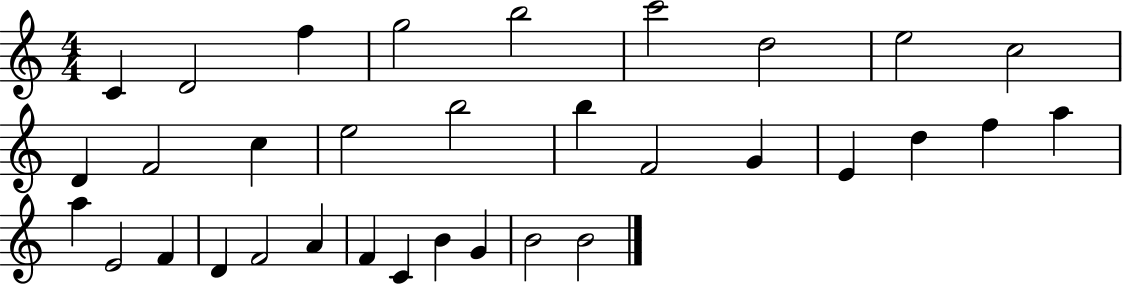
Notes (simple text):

C4/q D4/h F5/q G5/h B5/h C6/h D5/h E5/h C5/h D4/q F4/h C5/q E5/h B5/h B5/q F4/h G4/q E4/q D5/q F5/q A5/q A5/q E4/h F4/q D4/q F4/h A4/q F4/q C4/q B4/q G4/q B4/h B4/h